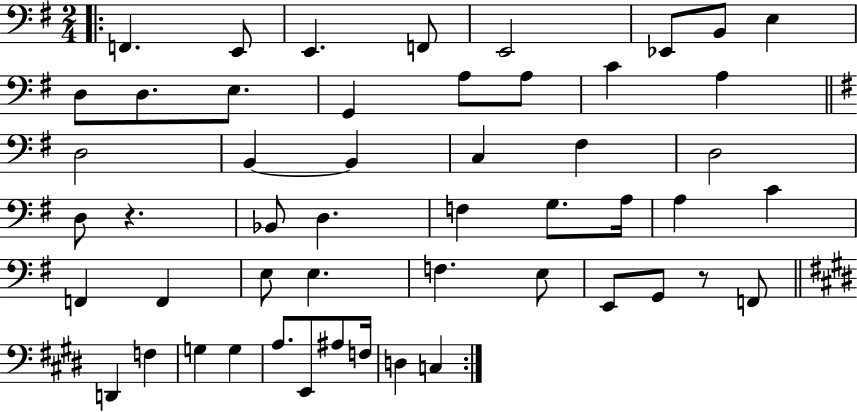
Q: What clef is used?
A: bass